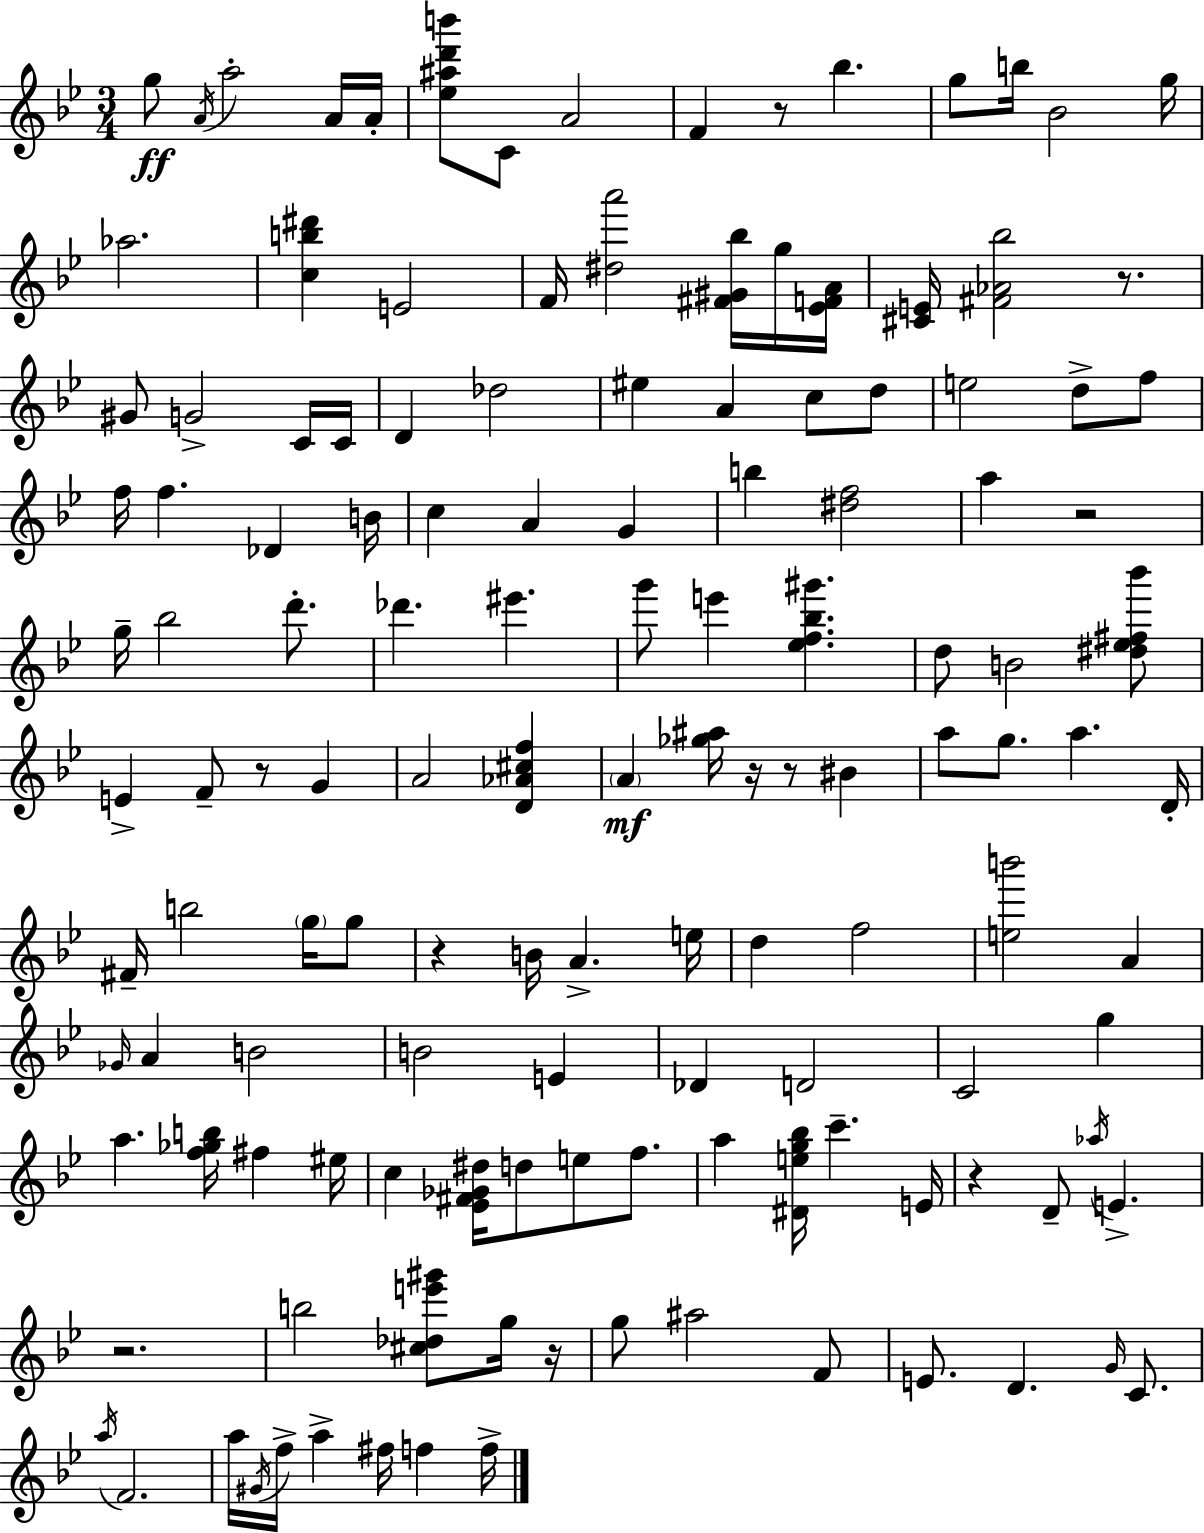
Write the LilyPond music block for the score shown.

{
  \clef treble
  \numericTimeSignature
  \time 3/4
  \key bes \major
  g''8\ff \acciaccatura { a'16 } a''2-. a'16 a'16-. | <ees'' ais'' d''' b'''>8 c'8 a'2 | f'4 r8 bes''4. | g''8 b''16 bes'2 g''16 | \break aes''2. | <c'' b'' dis'''>4 e'2 | f'16 <dis'' a'''>2 <fis' gis' bes''>16 g''16 <ees' f' a'>16 | <cis' e'>16 <fis' aes' bes''>2 r8. | \break gis'8 g'2-> c'16 c'16 | d'4 des''2 | eis''4 a'4 c''8 d''8 | e''2 d''8-> f''8 | \break f''16 f''4. des'4 b'16 | c''4 a'4 g'4 | b''4 <dis'' f''>2 | a''4 r2 | \break g''16-- bes''2 d'''8.-. | des'''4. eis'''4. | g'''8 e'''4 <ees'' f'' bes'' gis'''>4. | d''8 b'2 <dis'' ees'' fis'' bes'''>8 | \break e'4-> f'8-- r8 g'4 | a'2 <d' aes' cis'' f''>4 | \parenthesize a'4\mf <ges'' ais''>16 r16 r8 bis'4 | a''8 g''8. a''4. d'16-. | \break fis'16-- b''2 \parenthesize g''16 g''8 | r4 b'16 a'4.-> e''16 | d''4 f''2 | <e'' b'''>2 a'4 | \break \grace { ges'16 } a'4 b'2 | b'2 e'4 | des'4 d'2 | c'2 g''4 | \break a''4. <f'' ges'' b''>16 fis''4 eis''16 | c''4 <ees' fis' ges' dis''>16 d''8 e''8 f''8. | a''4 <dis' e'' g'' bes''>16 c'''4.-- e'16 | r4 d'8-- \acciaccatura { aes''16 } e'4.-> | \break r2. | b''2 <cis'' des'' e''' gis'''>8 g''16 r16 | g''8 ais''2 f'8 | e'8. d'4. \grace { g'16 } c'8. | \break \acciaccatura { a''16 } f'2. | a''16 \acciaccatura { gis'16 } f''16-> a''4-> fis''16 f''4 f''16-> | \bar "|."
}